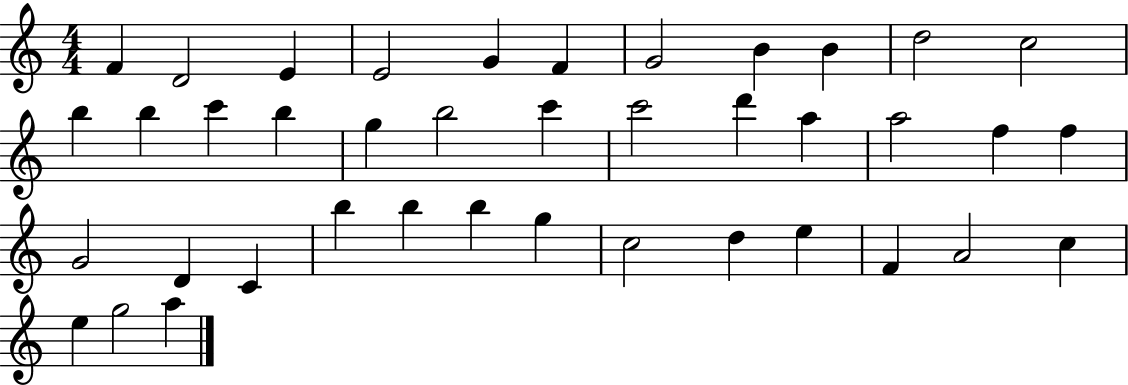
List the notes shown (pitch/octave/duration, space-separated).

F4/q D4/h E4/q E4/h G4/q F4/q G4/h B4/q B4/q D5/h C5/h B5/q B5/q C6/q B5/q G5/q B5/h C6/q C6/h D6/q A5/q A5/h F5/q F5/q G4/h D4/q C4/q B5/q B5/q B5/q G5/q C5/h D5/q E5/q F4/q A4/h C5/q E5/q G5/h A5/q